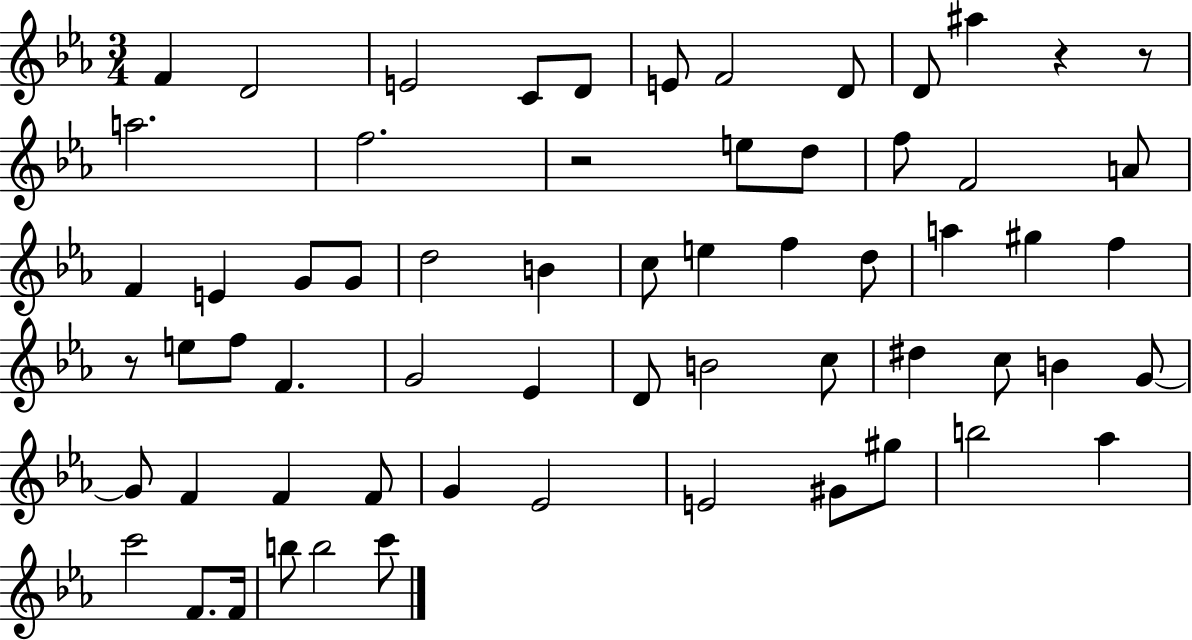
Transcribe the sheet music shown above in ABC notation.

X:1
T:
M:3/4
L:1/8
K:Eb
F2 D4 | =E4 C D | =E F4 D | D ^a2 z2 z |
=a6 | f6 | z4 =e d | f F4 =A |
F2 =E2 G G | d4 =B2 | c =e2 f2 d | =a2 ^g2 f2 |
z =e f F3 | G4 E2 | D =B4 c | ^d2 c =B2 G- |
G F2 F2 F | G2 E4 | =E4 ^G ^g | =b4 a2 |
c'4 F3/2 F/2 | =b =b4 c' |]